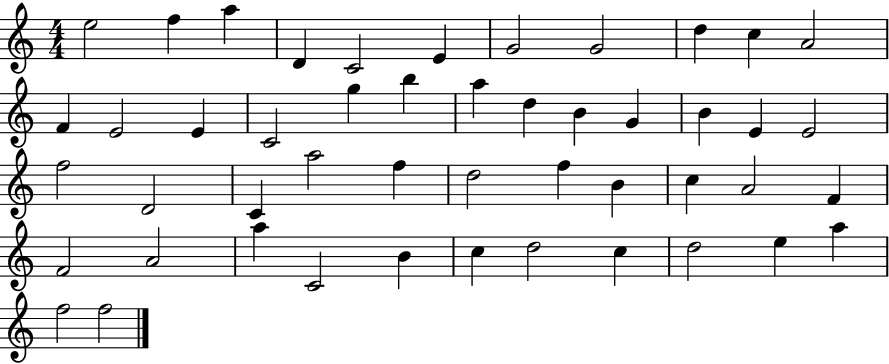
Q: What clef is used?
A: treble